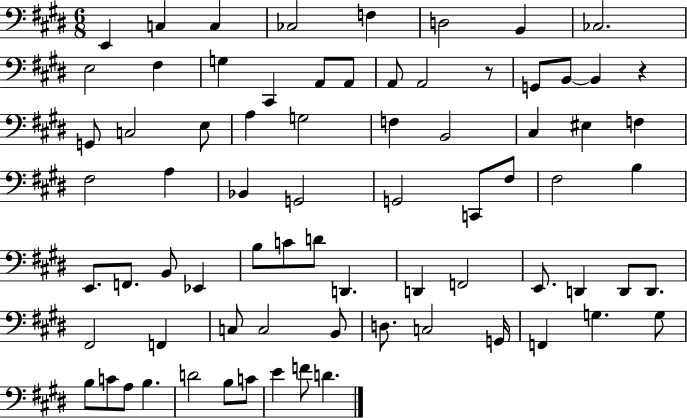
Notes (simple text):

E2/q C3/q C3/q Cb3/h F3/q D3/h B2/q Cb3/h. E3/h F#3/q G3/q C#2/q A2/e A2/e A2/e A2/h R/e G2/e B2/e B2/q R/q G2/e C3/h E3/e A3/q G3/h F3/q B2/h C#3/q E#3/q F3/q F#3/h A3/q Bb2/q G2/h G2/h C2/e F#3/e F#3/h B3/q E2/e. F2/e. B2/e Eb2/q B3/e C4/e D4/e D2/q. D2/q F2/h E2/e. D2/q D2/e D2/e. F#2/h F2/q C3/e C3/h B2/e D3/e. C3/h G2/s F2/q G3/q. G3/e B3/e C4/e A3/e B3/q. D4/h B3/e C4/e E4/q F4/e D4/q.